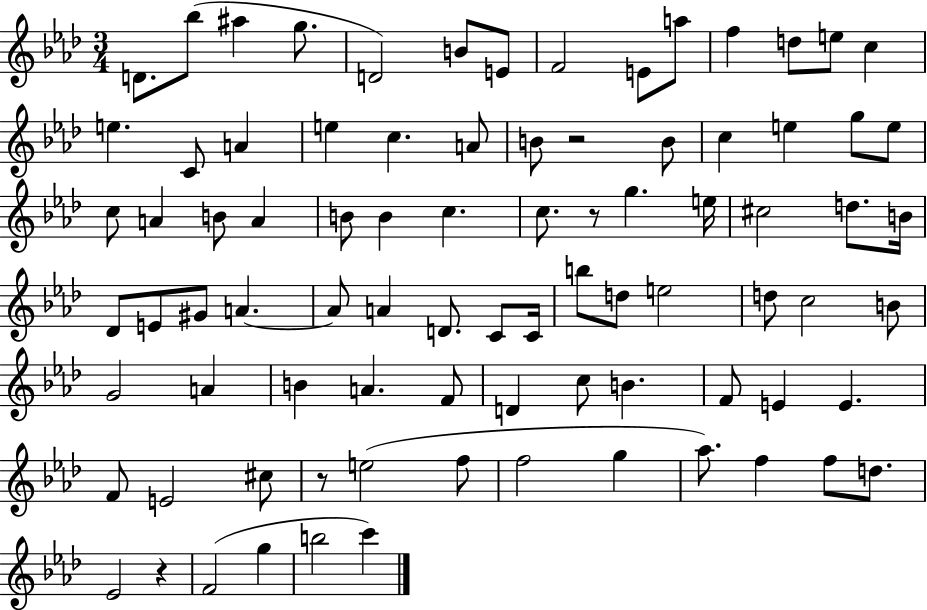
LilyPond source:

{
  \clef treble
  \numericTimeSignature
  \time 3/4
  \key aes \major
  d'8. bes''8( ais''4 g''8. | d'2) b'8 e'8 | f'2 e'8 a''8 | f''4 d''8 e''8 c''4 | \break e''4. c'8 a'4 | e''4 c''4. a'8 | b'8 r2 b'8 | c''4 e''4 g''8 e''8 | \break c''8 a'4 b'8 a'4 | b'8 b'4 c''4. | c''8. r8 g''4. e''16 | cis''2 d''8. b'16 | \break des'8 e'8 gis'8 a'4.~ | a'8 a'4 d'8. c'8 c'16 | b''8 d''8 e''2 | d''8 c''2 b'8 | \break g'2 a'4 | b'4 a'4. f'8 | d'4 c''8 b'4. | f'8 e'4 e'4. | \break f'8 e'2 cis''8 | r8 e''2( f''8 | f''2 g''4 | aes''8.) f''4 f''8 d''8. | \break ees'2 r4 | f'2( g''4 | b''2 c'''4) | \bar "|."
}